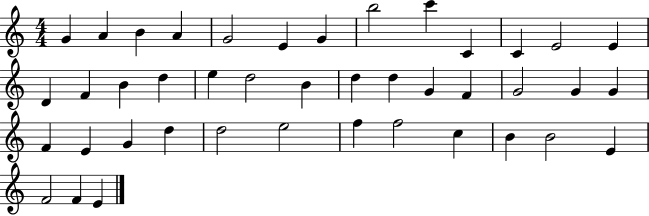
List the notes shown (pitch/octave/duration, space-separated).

G4/q A4/q B4/q A4/q G4/h E4/q G4/q B5/h C6/q C4/q C4/q E4/h E4/q D4/q F4/q B4/q D5/q E5/q D5/h B4/q D5/q D5/q G4/q F4/q G4/h G4/q G4/q F4/q E4/q G4/q D5/q D5/h E5/h F5/q F5/h C5/q B4/q B4/h E4/q F4/h F4/q E4/q